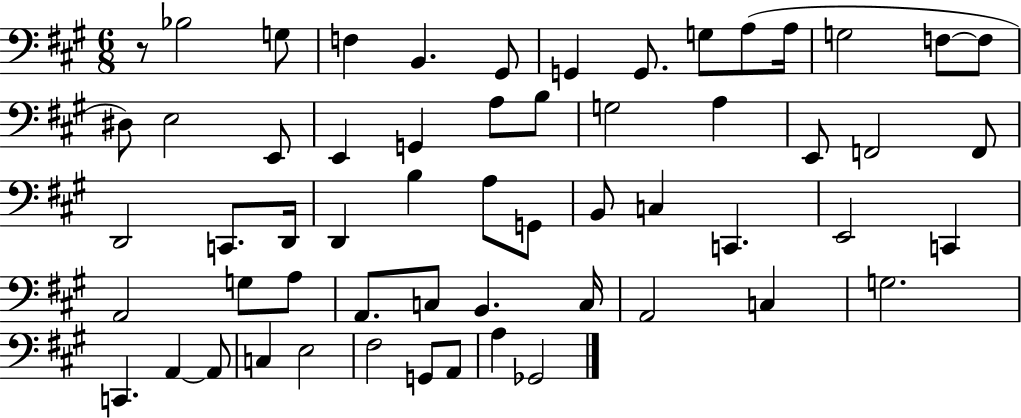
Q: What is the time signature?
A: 6/8